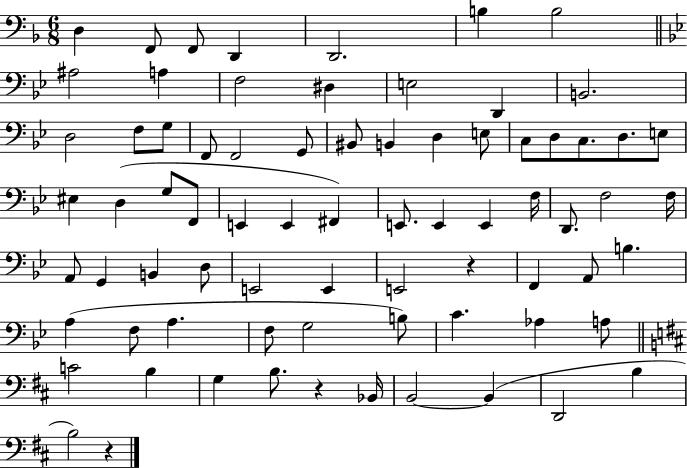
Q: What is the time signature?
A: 6/8